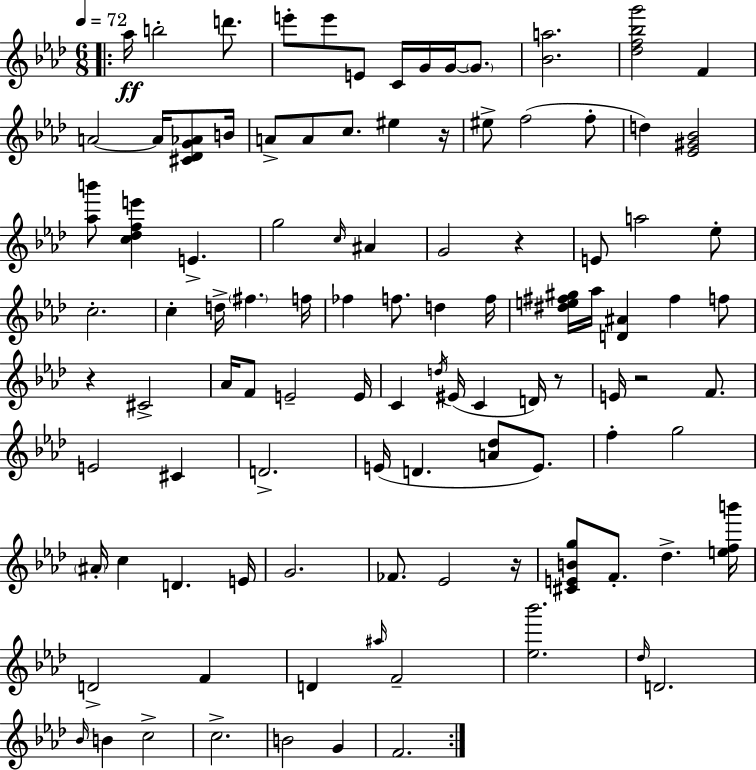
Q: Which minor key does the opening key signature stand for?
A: F minor